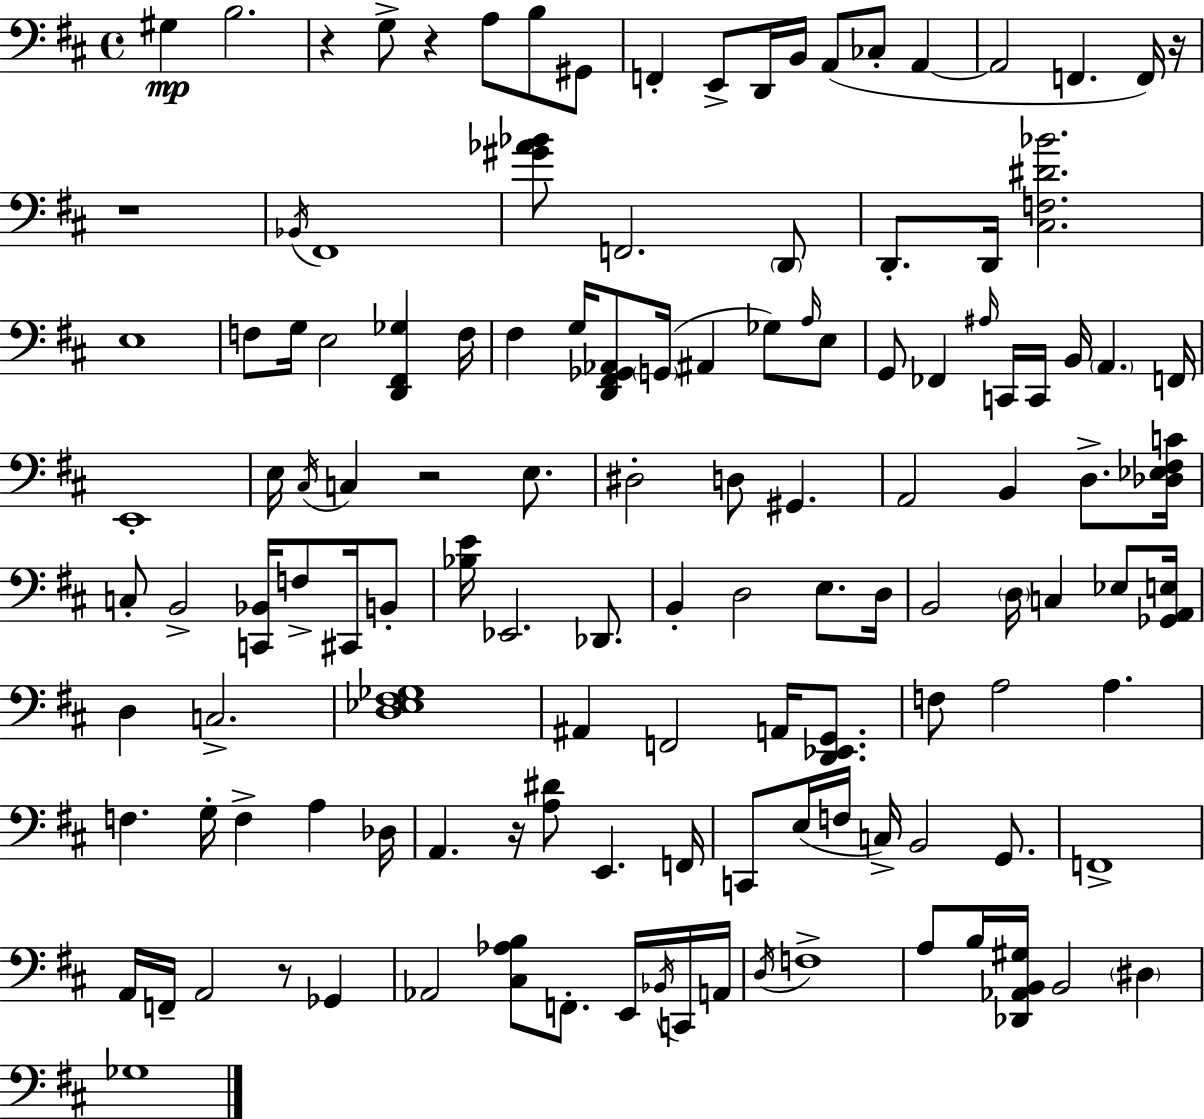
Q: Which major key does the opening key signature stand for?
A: D major